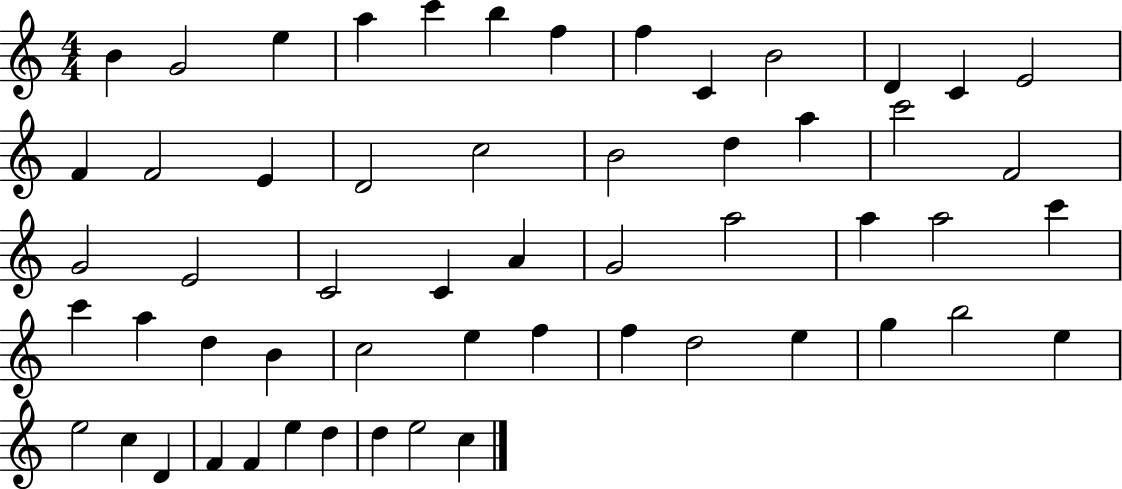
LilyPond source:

{
  \clef treble
  \numericTimeSignature
  \time 4/4
  \key c \major
  b'4 g'2 e''4 | a''4 c'''4 b''4 f''4 | f''4 c'4 b'2 | d'4 c'4 e'2 | \break f'4 f'2 e'4 | d'2 c''2 | b'2 d''4 a''4 | c'''2 f'2 | \break g'2 e'2 | c'2 c'4 a'4 | g'2 a''2 | a''4 a''2 c'''4 | \break c'''4 a''4 d''4 b'4 | c''2 e''4 f''4 | f''4 d''2 e''4 | g''4 b''2 e''4 | \break e''2 c''4 d'4 | f'4 f'4 e''4 d''4 | d''4 e''2 c''4 | \bar "|."
}